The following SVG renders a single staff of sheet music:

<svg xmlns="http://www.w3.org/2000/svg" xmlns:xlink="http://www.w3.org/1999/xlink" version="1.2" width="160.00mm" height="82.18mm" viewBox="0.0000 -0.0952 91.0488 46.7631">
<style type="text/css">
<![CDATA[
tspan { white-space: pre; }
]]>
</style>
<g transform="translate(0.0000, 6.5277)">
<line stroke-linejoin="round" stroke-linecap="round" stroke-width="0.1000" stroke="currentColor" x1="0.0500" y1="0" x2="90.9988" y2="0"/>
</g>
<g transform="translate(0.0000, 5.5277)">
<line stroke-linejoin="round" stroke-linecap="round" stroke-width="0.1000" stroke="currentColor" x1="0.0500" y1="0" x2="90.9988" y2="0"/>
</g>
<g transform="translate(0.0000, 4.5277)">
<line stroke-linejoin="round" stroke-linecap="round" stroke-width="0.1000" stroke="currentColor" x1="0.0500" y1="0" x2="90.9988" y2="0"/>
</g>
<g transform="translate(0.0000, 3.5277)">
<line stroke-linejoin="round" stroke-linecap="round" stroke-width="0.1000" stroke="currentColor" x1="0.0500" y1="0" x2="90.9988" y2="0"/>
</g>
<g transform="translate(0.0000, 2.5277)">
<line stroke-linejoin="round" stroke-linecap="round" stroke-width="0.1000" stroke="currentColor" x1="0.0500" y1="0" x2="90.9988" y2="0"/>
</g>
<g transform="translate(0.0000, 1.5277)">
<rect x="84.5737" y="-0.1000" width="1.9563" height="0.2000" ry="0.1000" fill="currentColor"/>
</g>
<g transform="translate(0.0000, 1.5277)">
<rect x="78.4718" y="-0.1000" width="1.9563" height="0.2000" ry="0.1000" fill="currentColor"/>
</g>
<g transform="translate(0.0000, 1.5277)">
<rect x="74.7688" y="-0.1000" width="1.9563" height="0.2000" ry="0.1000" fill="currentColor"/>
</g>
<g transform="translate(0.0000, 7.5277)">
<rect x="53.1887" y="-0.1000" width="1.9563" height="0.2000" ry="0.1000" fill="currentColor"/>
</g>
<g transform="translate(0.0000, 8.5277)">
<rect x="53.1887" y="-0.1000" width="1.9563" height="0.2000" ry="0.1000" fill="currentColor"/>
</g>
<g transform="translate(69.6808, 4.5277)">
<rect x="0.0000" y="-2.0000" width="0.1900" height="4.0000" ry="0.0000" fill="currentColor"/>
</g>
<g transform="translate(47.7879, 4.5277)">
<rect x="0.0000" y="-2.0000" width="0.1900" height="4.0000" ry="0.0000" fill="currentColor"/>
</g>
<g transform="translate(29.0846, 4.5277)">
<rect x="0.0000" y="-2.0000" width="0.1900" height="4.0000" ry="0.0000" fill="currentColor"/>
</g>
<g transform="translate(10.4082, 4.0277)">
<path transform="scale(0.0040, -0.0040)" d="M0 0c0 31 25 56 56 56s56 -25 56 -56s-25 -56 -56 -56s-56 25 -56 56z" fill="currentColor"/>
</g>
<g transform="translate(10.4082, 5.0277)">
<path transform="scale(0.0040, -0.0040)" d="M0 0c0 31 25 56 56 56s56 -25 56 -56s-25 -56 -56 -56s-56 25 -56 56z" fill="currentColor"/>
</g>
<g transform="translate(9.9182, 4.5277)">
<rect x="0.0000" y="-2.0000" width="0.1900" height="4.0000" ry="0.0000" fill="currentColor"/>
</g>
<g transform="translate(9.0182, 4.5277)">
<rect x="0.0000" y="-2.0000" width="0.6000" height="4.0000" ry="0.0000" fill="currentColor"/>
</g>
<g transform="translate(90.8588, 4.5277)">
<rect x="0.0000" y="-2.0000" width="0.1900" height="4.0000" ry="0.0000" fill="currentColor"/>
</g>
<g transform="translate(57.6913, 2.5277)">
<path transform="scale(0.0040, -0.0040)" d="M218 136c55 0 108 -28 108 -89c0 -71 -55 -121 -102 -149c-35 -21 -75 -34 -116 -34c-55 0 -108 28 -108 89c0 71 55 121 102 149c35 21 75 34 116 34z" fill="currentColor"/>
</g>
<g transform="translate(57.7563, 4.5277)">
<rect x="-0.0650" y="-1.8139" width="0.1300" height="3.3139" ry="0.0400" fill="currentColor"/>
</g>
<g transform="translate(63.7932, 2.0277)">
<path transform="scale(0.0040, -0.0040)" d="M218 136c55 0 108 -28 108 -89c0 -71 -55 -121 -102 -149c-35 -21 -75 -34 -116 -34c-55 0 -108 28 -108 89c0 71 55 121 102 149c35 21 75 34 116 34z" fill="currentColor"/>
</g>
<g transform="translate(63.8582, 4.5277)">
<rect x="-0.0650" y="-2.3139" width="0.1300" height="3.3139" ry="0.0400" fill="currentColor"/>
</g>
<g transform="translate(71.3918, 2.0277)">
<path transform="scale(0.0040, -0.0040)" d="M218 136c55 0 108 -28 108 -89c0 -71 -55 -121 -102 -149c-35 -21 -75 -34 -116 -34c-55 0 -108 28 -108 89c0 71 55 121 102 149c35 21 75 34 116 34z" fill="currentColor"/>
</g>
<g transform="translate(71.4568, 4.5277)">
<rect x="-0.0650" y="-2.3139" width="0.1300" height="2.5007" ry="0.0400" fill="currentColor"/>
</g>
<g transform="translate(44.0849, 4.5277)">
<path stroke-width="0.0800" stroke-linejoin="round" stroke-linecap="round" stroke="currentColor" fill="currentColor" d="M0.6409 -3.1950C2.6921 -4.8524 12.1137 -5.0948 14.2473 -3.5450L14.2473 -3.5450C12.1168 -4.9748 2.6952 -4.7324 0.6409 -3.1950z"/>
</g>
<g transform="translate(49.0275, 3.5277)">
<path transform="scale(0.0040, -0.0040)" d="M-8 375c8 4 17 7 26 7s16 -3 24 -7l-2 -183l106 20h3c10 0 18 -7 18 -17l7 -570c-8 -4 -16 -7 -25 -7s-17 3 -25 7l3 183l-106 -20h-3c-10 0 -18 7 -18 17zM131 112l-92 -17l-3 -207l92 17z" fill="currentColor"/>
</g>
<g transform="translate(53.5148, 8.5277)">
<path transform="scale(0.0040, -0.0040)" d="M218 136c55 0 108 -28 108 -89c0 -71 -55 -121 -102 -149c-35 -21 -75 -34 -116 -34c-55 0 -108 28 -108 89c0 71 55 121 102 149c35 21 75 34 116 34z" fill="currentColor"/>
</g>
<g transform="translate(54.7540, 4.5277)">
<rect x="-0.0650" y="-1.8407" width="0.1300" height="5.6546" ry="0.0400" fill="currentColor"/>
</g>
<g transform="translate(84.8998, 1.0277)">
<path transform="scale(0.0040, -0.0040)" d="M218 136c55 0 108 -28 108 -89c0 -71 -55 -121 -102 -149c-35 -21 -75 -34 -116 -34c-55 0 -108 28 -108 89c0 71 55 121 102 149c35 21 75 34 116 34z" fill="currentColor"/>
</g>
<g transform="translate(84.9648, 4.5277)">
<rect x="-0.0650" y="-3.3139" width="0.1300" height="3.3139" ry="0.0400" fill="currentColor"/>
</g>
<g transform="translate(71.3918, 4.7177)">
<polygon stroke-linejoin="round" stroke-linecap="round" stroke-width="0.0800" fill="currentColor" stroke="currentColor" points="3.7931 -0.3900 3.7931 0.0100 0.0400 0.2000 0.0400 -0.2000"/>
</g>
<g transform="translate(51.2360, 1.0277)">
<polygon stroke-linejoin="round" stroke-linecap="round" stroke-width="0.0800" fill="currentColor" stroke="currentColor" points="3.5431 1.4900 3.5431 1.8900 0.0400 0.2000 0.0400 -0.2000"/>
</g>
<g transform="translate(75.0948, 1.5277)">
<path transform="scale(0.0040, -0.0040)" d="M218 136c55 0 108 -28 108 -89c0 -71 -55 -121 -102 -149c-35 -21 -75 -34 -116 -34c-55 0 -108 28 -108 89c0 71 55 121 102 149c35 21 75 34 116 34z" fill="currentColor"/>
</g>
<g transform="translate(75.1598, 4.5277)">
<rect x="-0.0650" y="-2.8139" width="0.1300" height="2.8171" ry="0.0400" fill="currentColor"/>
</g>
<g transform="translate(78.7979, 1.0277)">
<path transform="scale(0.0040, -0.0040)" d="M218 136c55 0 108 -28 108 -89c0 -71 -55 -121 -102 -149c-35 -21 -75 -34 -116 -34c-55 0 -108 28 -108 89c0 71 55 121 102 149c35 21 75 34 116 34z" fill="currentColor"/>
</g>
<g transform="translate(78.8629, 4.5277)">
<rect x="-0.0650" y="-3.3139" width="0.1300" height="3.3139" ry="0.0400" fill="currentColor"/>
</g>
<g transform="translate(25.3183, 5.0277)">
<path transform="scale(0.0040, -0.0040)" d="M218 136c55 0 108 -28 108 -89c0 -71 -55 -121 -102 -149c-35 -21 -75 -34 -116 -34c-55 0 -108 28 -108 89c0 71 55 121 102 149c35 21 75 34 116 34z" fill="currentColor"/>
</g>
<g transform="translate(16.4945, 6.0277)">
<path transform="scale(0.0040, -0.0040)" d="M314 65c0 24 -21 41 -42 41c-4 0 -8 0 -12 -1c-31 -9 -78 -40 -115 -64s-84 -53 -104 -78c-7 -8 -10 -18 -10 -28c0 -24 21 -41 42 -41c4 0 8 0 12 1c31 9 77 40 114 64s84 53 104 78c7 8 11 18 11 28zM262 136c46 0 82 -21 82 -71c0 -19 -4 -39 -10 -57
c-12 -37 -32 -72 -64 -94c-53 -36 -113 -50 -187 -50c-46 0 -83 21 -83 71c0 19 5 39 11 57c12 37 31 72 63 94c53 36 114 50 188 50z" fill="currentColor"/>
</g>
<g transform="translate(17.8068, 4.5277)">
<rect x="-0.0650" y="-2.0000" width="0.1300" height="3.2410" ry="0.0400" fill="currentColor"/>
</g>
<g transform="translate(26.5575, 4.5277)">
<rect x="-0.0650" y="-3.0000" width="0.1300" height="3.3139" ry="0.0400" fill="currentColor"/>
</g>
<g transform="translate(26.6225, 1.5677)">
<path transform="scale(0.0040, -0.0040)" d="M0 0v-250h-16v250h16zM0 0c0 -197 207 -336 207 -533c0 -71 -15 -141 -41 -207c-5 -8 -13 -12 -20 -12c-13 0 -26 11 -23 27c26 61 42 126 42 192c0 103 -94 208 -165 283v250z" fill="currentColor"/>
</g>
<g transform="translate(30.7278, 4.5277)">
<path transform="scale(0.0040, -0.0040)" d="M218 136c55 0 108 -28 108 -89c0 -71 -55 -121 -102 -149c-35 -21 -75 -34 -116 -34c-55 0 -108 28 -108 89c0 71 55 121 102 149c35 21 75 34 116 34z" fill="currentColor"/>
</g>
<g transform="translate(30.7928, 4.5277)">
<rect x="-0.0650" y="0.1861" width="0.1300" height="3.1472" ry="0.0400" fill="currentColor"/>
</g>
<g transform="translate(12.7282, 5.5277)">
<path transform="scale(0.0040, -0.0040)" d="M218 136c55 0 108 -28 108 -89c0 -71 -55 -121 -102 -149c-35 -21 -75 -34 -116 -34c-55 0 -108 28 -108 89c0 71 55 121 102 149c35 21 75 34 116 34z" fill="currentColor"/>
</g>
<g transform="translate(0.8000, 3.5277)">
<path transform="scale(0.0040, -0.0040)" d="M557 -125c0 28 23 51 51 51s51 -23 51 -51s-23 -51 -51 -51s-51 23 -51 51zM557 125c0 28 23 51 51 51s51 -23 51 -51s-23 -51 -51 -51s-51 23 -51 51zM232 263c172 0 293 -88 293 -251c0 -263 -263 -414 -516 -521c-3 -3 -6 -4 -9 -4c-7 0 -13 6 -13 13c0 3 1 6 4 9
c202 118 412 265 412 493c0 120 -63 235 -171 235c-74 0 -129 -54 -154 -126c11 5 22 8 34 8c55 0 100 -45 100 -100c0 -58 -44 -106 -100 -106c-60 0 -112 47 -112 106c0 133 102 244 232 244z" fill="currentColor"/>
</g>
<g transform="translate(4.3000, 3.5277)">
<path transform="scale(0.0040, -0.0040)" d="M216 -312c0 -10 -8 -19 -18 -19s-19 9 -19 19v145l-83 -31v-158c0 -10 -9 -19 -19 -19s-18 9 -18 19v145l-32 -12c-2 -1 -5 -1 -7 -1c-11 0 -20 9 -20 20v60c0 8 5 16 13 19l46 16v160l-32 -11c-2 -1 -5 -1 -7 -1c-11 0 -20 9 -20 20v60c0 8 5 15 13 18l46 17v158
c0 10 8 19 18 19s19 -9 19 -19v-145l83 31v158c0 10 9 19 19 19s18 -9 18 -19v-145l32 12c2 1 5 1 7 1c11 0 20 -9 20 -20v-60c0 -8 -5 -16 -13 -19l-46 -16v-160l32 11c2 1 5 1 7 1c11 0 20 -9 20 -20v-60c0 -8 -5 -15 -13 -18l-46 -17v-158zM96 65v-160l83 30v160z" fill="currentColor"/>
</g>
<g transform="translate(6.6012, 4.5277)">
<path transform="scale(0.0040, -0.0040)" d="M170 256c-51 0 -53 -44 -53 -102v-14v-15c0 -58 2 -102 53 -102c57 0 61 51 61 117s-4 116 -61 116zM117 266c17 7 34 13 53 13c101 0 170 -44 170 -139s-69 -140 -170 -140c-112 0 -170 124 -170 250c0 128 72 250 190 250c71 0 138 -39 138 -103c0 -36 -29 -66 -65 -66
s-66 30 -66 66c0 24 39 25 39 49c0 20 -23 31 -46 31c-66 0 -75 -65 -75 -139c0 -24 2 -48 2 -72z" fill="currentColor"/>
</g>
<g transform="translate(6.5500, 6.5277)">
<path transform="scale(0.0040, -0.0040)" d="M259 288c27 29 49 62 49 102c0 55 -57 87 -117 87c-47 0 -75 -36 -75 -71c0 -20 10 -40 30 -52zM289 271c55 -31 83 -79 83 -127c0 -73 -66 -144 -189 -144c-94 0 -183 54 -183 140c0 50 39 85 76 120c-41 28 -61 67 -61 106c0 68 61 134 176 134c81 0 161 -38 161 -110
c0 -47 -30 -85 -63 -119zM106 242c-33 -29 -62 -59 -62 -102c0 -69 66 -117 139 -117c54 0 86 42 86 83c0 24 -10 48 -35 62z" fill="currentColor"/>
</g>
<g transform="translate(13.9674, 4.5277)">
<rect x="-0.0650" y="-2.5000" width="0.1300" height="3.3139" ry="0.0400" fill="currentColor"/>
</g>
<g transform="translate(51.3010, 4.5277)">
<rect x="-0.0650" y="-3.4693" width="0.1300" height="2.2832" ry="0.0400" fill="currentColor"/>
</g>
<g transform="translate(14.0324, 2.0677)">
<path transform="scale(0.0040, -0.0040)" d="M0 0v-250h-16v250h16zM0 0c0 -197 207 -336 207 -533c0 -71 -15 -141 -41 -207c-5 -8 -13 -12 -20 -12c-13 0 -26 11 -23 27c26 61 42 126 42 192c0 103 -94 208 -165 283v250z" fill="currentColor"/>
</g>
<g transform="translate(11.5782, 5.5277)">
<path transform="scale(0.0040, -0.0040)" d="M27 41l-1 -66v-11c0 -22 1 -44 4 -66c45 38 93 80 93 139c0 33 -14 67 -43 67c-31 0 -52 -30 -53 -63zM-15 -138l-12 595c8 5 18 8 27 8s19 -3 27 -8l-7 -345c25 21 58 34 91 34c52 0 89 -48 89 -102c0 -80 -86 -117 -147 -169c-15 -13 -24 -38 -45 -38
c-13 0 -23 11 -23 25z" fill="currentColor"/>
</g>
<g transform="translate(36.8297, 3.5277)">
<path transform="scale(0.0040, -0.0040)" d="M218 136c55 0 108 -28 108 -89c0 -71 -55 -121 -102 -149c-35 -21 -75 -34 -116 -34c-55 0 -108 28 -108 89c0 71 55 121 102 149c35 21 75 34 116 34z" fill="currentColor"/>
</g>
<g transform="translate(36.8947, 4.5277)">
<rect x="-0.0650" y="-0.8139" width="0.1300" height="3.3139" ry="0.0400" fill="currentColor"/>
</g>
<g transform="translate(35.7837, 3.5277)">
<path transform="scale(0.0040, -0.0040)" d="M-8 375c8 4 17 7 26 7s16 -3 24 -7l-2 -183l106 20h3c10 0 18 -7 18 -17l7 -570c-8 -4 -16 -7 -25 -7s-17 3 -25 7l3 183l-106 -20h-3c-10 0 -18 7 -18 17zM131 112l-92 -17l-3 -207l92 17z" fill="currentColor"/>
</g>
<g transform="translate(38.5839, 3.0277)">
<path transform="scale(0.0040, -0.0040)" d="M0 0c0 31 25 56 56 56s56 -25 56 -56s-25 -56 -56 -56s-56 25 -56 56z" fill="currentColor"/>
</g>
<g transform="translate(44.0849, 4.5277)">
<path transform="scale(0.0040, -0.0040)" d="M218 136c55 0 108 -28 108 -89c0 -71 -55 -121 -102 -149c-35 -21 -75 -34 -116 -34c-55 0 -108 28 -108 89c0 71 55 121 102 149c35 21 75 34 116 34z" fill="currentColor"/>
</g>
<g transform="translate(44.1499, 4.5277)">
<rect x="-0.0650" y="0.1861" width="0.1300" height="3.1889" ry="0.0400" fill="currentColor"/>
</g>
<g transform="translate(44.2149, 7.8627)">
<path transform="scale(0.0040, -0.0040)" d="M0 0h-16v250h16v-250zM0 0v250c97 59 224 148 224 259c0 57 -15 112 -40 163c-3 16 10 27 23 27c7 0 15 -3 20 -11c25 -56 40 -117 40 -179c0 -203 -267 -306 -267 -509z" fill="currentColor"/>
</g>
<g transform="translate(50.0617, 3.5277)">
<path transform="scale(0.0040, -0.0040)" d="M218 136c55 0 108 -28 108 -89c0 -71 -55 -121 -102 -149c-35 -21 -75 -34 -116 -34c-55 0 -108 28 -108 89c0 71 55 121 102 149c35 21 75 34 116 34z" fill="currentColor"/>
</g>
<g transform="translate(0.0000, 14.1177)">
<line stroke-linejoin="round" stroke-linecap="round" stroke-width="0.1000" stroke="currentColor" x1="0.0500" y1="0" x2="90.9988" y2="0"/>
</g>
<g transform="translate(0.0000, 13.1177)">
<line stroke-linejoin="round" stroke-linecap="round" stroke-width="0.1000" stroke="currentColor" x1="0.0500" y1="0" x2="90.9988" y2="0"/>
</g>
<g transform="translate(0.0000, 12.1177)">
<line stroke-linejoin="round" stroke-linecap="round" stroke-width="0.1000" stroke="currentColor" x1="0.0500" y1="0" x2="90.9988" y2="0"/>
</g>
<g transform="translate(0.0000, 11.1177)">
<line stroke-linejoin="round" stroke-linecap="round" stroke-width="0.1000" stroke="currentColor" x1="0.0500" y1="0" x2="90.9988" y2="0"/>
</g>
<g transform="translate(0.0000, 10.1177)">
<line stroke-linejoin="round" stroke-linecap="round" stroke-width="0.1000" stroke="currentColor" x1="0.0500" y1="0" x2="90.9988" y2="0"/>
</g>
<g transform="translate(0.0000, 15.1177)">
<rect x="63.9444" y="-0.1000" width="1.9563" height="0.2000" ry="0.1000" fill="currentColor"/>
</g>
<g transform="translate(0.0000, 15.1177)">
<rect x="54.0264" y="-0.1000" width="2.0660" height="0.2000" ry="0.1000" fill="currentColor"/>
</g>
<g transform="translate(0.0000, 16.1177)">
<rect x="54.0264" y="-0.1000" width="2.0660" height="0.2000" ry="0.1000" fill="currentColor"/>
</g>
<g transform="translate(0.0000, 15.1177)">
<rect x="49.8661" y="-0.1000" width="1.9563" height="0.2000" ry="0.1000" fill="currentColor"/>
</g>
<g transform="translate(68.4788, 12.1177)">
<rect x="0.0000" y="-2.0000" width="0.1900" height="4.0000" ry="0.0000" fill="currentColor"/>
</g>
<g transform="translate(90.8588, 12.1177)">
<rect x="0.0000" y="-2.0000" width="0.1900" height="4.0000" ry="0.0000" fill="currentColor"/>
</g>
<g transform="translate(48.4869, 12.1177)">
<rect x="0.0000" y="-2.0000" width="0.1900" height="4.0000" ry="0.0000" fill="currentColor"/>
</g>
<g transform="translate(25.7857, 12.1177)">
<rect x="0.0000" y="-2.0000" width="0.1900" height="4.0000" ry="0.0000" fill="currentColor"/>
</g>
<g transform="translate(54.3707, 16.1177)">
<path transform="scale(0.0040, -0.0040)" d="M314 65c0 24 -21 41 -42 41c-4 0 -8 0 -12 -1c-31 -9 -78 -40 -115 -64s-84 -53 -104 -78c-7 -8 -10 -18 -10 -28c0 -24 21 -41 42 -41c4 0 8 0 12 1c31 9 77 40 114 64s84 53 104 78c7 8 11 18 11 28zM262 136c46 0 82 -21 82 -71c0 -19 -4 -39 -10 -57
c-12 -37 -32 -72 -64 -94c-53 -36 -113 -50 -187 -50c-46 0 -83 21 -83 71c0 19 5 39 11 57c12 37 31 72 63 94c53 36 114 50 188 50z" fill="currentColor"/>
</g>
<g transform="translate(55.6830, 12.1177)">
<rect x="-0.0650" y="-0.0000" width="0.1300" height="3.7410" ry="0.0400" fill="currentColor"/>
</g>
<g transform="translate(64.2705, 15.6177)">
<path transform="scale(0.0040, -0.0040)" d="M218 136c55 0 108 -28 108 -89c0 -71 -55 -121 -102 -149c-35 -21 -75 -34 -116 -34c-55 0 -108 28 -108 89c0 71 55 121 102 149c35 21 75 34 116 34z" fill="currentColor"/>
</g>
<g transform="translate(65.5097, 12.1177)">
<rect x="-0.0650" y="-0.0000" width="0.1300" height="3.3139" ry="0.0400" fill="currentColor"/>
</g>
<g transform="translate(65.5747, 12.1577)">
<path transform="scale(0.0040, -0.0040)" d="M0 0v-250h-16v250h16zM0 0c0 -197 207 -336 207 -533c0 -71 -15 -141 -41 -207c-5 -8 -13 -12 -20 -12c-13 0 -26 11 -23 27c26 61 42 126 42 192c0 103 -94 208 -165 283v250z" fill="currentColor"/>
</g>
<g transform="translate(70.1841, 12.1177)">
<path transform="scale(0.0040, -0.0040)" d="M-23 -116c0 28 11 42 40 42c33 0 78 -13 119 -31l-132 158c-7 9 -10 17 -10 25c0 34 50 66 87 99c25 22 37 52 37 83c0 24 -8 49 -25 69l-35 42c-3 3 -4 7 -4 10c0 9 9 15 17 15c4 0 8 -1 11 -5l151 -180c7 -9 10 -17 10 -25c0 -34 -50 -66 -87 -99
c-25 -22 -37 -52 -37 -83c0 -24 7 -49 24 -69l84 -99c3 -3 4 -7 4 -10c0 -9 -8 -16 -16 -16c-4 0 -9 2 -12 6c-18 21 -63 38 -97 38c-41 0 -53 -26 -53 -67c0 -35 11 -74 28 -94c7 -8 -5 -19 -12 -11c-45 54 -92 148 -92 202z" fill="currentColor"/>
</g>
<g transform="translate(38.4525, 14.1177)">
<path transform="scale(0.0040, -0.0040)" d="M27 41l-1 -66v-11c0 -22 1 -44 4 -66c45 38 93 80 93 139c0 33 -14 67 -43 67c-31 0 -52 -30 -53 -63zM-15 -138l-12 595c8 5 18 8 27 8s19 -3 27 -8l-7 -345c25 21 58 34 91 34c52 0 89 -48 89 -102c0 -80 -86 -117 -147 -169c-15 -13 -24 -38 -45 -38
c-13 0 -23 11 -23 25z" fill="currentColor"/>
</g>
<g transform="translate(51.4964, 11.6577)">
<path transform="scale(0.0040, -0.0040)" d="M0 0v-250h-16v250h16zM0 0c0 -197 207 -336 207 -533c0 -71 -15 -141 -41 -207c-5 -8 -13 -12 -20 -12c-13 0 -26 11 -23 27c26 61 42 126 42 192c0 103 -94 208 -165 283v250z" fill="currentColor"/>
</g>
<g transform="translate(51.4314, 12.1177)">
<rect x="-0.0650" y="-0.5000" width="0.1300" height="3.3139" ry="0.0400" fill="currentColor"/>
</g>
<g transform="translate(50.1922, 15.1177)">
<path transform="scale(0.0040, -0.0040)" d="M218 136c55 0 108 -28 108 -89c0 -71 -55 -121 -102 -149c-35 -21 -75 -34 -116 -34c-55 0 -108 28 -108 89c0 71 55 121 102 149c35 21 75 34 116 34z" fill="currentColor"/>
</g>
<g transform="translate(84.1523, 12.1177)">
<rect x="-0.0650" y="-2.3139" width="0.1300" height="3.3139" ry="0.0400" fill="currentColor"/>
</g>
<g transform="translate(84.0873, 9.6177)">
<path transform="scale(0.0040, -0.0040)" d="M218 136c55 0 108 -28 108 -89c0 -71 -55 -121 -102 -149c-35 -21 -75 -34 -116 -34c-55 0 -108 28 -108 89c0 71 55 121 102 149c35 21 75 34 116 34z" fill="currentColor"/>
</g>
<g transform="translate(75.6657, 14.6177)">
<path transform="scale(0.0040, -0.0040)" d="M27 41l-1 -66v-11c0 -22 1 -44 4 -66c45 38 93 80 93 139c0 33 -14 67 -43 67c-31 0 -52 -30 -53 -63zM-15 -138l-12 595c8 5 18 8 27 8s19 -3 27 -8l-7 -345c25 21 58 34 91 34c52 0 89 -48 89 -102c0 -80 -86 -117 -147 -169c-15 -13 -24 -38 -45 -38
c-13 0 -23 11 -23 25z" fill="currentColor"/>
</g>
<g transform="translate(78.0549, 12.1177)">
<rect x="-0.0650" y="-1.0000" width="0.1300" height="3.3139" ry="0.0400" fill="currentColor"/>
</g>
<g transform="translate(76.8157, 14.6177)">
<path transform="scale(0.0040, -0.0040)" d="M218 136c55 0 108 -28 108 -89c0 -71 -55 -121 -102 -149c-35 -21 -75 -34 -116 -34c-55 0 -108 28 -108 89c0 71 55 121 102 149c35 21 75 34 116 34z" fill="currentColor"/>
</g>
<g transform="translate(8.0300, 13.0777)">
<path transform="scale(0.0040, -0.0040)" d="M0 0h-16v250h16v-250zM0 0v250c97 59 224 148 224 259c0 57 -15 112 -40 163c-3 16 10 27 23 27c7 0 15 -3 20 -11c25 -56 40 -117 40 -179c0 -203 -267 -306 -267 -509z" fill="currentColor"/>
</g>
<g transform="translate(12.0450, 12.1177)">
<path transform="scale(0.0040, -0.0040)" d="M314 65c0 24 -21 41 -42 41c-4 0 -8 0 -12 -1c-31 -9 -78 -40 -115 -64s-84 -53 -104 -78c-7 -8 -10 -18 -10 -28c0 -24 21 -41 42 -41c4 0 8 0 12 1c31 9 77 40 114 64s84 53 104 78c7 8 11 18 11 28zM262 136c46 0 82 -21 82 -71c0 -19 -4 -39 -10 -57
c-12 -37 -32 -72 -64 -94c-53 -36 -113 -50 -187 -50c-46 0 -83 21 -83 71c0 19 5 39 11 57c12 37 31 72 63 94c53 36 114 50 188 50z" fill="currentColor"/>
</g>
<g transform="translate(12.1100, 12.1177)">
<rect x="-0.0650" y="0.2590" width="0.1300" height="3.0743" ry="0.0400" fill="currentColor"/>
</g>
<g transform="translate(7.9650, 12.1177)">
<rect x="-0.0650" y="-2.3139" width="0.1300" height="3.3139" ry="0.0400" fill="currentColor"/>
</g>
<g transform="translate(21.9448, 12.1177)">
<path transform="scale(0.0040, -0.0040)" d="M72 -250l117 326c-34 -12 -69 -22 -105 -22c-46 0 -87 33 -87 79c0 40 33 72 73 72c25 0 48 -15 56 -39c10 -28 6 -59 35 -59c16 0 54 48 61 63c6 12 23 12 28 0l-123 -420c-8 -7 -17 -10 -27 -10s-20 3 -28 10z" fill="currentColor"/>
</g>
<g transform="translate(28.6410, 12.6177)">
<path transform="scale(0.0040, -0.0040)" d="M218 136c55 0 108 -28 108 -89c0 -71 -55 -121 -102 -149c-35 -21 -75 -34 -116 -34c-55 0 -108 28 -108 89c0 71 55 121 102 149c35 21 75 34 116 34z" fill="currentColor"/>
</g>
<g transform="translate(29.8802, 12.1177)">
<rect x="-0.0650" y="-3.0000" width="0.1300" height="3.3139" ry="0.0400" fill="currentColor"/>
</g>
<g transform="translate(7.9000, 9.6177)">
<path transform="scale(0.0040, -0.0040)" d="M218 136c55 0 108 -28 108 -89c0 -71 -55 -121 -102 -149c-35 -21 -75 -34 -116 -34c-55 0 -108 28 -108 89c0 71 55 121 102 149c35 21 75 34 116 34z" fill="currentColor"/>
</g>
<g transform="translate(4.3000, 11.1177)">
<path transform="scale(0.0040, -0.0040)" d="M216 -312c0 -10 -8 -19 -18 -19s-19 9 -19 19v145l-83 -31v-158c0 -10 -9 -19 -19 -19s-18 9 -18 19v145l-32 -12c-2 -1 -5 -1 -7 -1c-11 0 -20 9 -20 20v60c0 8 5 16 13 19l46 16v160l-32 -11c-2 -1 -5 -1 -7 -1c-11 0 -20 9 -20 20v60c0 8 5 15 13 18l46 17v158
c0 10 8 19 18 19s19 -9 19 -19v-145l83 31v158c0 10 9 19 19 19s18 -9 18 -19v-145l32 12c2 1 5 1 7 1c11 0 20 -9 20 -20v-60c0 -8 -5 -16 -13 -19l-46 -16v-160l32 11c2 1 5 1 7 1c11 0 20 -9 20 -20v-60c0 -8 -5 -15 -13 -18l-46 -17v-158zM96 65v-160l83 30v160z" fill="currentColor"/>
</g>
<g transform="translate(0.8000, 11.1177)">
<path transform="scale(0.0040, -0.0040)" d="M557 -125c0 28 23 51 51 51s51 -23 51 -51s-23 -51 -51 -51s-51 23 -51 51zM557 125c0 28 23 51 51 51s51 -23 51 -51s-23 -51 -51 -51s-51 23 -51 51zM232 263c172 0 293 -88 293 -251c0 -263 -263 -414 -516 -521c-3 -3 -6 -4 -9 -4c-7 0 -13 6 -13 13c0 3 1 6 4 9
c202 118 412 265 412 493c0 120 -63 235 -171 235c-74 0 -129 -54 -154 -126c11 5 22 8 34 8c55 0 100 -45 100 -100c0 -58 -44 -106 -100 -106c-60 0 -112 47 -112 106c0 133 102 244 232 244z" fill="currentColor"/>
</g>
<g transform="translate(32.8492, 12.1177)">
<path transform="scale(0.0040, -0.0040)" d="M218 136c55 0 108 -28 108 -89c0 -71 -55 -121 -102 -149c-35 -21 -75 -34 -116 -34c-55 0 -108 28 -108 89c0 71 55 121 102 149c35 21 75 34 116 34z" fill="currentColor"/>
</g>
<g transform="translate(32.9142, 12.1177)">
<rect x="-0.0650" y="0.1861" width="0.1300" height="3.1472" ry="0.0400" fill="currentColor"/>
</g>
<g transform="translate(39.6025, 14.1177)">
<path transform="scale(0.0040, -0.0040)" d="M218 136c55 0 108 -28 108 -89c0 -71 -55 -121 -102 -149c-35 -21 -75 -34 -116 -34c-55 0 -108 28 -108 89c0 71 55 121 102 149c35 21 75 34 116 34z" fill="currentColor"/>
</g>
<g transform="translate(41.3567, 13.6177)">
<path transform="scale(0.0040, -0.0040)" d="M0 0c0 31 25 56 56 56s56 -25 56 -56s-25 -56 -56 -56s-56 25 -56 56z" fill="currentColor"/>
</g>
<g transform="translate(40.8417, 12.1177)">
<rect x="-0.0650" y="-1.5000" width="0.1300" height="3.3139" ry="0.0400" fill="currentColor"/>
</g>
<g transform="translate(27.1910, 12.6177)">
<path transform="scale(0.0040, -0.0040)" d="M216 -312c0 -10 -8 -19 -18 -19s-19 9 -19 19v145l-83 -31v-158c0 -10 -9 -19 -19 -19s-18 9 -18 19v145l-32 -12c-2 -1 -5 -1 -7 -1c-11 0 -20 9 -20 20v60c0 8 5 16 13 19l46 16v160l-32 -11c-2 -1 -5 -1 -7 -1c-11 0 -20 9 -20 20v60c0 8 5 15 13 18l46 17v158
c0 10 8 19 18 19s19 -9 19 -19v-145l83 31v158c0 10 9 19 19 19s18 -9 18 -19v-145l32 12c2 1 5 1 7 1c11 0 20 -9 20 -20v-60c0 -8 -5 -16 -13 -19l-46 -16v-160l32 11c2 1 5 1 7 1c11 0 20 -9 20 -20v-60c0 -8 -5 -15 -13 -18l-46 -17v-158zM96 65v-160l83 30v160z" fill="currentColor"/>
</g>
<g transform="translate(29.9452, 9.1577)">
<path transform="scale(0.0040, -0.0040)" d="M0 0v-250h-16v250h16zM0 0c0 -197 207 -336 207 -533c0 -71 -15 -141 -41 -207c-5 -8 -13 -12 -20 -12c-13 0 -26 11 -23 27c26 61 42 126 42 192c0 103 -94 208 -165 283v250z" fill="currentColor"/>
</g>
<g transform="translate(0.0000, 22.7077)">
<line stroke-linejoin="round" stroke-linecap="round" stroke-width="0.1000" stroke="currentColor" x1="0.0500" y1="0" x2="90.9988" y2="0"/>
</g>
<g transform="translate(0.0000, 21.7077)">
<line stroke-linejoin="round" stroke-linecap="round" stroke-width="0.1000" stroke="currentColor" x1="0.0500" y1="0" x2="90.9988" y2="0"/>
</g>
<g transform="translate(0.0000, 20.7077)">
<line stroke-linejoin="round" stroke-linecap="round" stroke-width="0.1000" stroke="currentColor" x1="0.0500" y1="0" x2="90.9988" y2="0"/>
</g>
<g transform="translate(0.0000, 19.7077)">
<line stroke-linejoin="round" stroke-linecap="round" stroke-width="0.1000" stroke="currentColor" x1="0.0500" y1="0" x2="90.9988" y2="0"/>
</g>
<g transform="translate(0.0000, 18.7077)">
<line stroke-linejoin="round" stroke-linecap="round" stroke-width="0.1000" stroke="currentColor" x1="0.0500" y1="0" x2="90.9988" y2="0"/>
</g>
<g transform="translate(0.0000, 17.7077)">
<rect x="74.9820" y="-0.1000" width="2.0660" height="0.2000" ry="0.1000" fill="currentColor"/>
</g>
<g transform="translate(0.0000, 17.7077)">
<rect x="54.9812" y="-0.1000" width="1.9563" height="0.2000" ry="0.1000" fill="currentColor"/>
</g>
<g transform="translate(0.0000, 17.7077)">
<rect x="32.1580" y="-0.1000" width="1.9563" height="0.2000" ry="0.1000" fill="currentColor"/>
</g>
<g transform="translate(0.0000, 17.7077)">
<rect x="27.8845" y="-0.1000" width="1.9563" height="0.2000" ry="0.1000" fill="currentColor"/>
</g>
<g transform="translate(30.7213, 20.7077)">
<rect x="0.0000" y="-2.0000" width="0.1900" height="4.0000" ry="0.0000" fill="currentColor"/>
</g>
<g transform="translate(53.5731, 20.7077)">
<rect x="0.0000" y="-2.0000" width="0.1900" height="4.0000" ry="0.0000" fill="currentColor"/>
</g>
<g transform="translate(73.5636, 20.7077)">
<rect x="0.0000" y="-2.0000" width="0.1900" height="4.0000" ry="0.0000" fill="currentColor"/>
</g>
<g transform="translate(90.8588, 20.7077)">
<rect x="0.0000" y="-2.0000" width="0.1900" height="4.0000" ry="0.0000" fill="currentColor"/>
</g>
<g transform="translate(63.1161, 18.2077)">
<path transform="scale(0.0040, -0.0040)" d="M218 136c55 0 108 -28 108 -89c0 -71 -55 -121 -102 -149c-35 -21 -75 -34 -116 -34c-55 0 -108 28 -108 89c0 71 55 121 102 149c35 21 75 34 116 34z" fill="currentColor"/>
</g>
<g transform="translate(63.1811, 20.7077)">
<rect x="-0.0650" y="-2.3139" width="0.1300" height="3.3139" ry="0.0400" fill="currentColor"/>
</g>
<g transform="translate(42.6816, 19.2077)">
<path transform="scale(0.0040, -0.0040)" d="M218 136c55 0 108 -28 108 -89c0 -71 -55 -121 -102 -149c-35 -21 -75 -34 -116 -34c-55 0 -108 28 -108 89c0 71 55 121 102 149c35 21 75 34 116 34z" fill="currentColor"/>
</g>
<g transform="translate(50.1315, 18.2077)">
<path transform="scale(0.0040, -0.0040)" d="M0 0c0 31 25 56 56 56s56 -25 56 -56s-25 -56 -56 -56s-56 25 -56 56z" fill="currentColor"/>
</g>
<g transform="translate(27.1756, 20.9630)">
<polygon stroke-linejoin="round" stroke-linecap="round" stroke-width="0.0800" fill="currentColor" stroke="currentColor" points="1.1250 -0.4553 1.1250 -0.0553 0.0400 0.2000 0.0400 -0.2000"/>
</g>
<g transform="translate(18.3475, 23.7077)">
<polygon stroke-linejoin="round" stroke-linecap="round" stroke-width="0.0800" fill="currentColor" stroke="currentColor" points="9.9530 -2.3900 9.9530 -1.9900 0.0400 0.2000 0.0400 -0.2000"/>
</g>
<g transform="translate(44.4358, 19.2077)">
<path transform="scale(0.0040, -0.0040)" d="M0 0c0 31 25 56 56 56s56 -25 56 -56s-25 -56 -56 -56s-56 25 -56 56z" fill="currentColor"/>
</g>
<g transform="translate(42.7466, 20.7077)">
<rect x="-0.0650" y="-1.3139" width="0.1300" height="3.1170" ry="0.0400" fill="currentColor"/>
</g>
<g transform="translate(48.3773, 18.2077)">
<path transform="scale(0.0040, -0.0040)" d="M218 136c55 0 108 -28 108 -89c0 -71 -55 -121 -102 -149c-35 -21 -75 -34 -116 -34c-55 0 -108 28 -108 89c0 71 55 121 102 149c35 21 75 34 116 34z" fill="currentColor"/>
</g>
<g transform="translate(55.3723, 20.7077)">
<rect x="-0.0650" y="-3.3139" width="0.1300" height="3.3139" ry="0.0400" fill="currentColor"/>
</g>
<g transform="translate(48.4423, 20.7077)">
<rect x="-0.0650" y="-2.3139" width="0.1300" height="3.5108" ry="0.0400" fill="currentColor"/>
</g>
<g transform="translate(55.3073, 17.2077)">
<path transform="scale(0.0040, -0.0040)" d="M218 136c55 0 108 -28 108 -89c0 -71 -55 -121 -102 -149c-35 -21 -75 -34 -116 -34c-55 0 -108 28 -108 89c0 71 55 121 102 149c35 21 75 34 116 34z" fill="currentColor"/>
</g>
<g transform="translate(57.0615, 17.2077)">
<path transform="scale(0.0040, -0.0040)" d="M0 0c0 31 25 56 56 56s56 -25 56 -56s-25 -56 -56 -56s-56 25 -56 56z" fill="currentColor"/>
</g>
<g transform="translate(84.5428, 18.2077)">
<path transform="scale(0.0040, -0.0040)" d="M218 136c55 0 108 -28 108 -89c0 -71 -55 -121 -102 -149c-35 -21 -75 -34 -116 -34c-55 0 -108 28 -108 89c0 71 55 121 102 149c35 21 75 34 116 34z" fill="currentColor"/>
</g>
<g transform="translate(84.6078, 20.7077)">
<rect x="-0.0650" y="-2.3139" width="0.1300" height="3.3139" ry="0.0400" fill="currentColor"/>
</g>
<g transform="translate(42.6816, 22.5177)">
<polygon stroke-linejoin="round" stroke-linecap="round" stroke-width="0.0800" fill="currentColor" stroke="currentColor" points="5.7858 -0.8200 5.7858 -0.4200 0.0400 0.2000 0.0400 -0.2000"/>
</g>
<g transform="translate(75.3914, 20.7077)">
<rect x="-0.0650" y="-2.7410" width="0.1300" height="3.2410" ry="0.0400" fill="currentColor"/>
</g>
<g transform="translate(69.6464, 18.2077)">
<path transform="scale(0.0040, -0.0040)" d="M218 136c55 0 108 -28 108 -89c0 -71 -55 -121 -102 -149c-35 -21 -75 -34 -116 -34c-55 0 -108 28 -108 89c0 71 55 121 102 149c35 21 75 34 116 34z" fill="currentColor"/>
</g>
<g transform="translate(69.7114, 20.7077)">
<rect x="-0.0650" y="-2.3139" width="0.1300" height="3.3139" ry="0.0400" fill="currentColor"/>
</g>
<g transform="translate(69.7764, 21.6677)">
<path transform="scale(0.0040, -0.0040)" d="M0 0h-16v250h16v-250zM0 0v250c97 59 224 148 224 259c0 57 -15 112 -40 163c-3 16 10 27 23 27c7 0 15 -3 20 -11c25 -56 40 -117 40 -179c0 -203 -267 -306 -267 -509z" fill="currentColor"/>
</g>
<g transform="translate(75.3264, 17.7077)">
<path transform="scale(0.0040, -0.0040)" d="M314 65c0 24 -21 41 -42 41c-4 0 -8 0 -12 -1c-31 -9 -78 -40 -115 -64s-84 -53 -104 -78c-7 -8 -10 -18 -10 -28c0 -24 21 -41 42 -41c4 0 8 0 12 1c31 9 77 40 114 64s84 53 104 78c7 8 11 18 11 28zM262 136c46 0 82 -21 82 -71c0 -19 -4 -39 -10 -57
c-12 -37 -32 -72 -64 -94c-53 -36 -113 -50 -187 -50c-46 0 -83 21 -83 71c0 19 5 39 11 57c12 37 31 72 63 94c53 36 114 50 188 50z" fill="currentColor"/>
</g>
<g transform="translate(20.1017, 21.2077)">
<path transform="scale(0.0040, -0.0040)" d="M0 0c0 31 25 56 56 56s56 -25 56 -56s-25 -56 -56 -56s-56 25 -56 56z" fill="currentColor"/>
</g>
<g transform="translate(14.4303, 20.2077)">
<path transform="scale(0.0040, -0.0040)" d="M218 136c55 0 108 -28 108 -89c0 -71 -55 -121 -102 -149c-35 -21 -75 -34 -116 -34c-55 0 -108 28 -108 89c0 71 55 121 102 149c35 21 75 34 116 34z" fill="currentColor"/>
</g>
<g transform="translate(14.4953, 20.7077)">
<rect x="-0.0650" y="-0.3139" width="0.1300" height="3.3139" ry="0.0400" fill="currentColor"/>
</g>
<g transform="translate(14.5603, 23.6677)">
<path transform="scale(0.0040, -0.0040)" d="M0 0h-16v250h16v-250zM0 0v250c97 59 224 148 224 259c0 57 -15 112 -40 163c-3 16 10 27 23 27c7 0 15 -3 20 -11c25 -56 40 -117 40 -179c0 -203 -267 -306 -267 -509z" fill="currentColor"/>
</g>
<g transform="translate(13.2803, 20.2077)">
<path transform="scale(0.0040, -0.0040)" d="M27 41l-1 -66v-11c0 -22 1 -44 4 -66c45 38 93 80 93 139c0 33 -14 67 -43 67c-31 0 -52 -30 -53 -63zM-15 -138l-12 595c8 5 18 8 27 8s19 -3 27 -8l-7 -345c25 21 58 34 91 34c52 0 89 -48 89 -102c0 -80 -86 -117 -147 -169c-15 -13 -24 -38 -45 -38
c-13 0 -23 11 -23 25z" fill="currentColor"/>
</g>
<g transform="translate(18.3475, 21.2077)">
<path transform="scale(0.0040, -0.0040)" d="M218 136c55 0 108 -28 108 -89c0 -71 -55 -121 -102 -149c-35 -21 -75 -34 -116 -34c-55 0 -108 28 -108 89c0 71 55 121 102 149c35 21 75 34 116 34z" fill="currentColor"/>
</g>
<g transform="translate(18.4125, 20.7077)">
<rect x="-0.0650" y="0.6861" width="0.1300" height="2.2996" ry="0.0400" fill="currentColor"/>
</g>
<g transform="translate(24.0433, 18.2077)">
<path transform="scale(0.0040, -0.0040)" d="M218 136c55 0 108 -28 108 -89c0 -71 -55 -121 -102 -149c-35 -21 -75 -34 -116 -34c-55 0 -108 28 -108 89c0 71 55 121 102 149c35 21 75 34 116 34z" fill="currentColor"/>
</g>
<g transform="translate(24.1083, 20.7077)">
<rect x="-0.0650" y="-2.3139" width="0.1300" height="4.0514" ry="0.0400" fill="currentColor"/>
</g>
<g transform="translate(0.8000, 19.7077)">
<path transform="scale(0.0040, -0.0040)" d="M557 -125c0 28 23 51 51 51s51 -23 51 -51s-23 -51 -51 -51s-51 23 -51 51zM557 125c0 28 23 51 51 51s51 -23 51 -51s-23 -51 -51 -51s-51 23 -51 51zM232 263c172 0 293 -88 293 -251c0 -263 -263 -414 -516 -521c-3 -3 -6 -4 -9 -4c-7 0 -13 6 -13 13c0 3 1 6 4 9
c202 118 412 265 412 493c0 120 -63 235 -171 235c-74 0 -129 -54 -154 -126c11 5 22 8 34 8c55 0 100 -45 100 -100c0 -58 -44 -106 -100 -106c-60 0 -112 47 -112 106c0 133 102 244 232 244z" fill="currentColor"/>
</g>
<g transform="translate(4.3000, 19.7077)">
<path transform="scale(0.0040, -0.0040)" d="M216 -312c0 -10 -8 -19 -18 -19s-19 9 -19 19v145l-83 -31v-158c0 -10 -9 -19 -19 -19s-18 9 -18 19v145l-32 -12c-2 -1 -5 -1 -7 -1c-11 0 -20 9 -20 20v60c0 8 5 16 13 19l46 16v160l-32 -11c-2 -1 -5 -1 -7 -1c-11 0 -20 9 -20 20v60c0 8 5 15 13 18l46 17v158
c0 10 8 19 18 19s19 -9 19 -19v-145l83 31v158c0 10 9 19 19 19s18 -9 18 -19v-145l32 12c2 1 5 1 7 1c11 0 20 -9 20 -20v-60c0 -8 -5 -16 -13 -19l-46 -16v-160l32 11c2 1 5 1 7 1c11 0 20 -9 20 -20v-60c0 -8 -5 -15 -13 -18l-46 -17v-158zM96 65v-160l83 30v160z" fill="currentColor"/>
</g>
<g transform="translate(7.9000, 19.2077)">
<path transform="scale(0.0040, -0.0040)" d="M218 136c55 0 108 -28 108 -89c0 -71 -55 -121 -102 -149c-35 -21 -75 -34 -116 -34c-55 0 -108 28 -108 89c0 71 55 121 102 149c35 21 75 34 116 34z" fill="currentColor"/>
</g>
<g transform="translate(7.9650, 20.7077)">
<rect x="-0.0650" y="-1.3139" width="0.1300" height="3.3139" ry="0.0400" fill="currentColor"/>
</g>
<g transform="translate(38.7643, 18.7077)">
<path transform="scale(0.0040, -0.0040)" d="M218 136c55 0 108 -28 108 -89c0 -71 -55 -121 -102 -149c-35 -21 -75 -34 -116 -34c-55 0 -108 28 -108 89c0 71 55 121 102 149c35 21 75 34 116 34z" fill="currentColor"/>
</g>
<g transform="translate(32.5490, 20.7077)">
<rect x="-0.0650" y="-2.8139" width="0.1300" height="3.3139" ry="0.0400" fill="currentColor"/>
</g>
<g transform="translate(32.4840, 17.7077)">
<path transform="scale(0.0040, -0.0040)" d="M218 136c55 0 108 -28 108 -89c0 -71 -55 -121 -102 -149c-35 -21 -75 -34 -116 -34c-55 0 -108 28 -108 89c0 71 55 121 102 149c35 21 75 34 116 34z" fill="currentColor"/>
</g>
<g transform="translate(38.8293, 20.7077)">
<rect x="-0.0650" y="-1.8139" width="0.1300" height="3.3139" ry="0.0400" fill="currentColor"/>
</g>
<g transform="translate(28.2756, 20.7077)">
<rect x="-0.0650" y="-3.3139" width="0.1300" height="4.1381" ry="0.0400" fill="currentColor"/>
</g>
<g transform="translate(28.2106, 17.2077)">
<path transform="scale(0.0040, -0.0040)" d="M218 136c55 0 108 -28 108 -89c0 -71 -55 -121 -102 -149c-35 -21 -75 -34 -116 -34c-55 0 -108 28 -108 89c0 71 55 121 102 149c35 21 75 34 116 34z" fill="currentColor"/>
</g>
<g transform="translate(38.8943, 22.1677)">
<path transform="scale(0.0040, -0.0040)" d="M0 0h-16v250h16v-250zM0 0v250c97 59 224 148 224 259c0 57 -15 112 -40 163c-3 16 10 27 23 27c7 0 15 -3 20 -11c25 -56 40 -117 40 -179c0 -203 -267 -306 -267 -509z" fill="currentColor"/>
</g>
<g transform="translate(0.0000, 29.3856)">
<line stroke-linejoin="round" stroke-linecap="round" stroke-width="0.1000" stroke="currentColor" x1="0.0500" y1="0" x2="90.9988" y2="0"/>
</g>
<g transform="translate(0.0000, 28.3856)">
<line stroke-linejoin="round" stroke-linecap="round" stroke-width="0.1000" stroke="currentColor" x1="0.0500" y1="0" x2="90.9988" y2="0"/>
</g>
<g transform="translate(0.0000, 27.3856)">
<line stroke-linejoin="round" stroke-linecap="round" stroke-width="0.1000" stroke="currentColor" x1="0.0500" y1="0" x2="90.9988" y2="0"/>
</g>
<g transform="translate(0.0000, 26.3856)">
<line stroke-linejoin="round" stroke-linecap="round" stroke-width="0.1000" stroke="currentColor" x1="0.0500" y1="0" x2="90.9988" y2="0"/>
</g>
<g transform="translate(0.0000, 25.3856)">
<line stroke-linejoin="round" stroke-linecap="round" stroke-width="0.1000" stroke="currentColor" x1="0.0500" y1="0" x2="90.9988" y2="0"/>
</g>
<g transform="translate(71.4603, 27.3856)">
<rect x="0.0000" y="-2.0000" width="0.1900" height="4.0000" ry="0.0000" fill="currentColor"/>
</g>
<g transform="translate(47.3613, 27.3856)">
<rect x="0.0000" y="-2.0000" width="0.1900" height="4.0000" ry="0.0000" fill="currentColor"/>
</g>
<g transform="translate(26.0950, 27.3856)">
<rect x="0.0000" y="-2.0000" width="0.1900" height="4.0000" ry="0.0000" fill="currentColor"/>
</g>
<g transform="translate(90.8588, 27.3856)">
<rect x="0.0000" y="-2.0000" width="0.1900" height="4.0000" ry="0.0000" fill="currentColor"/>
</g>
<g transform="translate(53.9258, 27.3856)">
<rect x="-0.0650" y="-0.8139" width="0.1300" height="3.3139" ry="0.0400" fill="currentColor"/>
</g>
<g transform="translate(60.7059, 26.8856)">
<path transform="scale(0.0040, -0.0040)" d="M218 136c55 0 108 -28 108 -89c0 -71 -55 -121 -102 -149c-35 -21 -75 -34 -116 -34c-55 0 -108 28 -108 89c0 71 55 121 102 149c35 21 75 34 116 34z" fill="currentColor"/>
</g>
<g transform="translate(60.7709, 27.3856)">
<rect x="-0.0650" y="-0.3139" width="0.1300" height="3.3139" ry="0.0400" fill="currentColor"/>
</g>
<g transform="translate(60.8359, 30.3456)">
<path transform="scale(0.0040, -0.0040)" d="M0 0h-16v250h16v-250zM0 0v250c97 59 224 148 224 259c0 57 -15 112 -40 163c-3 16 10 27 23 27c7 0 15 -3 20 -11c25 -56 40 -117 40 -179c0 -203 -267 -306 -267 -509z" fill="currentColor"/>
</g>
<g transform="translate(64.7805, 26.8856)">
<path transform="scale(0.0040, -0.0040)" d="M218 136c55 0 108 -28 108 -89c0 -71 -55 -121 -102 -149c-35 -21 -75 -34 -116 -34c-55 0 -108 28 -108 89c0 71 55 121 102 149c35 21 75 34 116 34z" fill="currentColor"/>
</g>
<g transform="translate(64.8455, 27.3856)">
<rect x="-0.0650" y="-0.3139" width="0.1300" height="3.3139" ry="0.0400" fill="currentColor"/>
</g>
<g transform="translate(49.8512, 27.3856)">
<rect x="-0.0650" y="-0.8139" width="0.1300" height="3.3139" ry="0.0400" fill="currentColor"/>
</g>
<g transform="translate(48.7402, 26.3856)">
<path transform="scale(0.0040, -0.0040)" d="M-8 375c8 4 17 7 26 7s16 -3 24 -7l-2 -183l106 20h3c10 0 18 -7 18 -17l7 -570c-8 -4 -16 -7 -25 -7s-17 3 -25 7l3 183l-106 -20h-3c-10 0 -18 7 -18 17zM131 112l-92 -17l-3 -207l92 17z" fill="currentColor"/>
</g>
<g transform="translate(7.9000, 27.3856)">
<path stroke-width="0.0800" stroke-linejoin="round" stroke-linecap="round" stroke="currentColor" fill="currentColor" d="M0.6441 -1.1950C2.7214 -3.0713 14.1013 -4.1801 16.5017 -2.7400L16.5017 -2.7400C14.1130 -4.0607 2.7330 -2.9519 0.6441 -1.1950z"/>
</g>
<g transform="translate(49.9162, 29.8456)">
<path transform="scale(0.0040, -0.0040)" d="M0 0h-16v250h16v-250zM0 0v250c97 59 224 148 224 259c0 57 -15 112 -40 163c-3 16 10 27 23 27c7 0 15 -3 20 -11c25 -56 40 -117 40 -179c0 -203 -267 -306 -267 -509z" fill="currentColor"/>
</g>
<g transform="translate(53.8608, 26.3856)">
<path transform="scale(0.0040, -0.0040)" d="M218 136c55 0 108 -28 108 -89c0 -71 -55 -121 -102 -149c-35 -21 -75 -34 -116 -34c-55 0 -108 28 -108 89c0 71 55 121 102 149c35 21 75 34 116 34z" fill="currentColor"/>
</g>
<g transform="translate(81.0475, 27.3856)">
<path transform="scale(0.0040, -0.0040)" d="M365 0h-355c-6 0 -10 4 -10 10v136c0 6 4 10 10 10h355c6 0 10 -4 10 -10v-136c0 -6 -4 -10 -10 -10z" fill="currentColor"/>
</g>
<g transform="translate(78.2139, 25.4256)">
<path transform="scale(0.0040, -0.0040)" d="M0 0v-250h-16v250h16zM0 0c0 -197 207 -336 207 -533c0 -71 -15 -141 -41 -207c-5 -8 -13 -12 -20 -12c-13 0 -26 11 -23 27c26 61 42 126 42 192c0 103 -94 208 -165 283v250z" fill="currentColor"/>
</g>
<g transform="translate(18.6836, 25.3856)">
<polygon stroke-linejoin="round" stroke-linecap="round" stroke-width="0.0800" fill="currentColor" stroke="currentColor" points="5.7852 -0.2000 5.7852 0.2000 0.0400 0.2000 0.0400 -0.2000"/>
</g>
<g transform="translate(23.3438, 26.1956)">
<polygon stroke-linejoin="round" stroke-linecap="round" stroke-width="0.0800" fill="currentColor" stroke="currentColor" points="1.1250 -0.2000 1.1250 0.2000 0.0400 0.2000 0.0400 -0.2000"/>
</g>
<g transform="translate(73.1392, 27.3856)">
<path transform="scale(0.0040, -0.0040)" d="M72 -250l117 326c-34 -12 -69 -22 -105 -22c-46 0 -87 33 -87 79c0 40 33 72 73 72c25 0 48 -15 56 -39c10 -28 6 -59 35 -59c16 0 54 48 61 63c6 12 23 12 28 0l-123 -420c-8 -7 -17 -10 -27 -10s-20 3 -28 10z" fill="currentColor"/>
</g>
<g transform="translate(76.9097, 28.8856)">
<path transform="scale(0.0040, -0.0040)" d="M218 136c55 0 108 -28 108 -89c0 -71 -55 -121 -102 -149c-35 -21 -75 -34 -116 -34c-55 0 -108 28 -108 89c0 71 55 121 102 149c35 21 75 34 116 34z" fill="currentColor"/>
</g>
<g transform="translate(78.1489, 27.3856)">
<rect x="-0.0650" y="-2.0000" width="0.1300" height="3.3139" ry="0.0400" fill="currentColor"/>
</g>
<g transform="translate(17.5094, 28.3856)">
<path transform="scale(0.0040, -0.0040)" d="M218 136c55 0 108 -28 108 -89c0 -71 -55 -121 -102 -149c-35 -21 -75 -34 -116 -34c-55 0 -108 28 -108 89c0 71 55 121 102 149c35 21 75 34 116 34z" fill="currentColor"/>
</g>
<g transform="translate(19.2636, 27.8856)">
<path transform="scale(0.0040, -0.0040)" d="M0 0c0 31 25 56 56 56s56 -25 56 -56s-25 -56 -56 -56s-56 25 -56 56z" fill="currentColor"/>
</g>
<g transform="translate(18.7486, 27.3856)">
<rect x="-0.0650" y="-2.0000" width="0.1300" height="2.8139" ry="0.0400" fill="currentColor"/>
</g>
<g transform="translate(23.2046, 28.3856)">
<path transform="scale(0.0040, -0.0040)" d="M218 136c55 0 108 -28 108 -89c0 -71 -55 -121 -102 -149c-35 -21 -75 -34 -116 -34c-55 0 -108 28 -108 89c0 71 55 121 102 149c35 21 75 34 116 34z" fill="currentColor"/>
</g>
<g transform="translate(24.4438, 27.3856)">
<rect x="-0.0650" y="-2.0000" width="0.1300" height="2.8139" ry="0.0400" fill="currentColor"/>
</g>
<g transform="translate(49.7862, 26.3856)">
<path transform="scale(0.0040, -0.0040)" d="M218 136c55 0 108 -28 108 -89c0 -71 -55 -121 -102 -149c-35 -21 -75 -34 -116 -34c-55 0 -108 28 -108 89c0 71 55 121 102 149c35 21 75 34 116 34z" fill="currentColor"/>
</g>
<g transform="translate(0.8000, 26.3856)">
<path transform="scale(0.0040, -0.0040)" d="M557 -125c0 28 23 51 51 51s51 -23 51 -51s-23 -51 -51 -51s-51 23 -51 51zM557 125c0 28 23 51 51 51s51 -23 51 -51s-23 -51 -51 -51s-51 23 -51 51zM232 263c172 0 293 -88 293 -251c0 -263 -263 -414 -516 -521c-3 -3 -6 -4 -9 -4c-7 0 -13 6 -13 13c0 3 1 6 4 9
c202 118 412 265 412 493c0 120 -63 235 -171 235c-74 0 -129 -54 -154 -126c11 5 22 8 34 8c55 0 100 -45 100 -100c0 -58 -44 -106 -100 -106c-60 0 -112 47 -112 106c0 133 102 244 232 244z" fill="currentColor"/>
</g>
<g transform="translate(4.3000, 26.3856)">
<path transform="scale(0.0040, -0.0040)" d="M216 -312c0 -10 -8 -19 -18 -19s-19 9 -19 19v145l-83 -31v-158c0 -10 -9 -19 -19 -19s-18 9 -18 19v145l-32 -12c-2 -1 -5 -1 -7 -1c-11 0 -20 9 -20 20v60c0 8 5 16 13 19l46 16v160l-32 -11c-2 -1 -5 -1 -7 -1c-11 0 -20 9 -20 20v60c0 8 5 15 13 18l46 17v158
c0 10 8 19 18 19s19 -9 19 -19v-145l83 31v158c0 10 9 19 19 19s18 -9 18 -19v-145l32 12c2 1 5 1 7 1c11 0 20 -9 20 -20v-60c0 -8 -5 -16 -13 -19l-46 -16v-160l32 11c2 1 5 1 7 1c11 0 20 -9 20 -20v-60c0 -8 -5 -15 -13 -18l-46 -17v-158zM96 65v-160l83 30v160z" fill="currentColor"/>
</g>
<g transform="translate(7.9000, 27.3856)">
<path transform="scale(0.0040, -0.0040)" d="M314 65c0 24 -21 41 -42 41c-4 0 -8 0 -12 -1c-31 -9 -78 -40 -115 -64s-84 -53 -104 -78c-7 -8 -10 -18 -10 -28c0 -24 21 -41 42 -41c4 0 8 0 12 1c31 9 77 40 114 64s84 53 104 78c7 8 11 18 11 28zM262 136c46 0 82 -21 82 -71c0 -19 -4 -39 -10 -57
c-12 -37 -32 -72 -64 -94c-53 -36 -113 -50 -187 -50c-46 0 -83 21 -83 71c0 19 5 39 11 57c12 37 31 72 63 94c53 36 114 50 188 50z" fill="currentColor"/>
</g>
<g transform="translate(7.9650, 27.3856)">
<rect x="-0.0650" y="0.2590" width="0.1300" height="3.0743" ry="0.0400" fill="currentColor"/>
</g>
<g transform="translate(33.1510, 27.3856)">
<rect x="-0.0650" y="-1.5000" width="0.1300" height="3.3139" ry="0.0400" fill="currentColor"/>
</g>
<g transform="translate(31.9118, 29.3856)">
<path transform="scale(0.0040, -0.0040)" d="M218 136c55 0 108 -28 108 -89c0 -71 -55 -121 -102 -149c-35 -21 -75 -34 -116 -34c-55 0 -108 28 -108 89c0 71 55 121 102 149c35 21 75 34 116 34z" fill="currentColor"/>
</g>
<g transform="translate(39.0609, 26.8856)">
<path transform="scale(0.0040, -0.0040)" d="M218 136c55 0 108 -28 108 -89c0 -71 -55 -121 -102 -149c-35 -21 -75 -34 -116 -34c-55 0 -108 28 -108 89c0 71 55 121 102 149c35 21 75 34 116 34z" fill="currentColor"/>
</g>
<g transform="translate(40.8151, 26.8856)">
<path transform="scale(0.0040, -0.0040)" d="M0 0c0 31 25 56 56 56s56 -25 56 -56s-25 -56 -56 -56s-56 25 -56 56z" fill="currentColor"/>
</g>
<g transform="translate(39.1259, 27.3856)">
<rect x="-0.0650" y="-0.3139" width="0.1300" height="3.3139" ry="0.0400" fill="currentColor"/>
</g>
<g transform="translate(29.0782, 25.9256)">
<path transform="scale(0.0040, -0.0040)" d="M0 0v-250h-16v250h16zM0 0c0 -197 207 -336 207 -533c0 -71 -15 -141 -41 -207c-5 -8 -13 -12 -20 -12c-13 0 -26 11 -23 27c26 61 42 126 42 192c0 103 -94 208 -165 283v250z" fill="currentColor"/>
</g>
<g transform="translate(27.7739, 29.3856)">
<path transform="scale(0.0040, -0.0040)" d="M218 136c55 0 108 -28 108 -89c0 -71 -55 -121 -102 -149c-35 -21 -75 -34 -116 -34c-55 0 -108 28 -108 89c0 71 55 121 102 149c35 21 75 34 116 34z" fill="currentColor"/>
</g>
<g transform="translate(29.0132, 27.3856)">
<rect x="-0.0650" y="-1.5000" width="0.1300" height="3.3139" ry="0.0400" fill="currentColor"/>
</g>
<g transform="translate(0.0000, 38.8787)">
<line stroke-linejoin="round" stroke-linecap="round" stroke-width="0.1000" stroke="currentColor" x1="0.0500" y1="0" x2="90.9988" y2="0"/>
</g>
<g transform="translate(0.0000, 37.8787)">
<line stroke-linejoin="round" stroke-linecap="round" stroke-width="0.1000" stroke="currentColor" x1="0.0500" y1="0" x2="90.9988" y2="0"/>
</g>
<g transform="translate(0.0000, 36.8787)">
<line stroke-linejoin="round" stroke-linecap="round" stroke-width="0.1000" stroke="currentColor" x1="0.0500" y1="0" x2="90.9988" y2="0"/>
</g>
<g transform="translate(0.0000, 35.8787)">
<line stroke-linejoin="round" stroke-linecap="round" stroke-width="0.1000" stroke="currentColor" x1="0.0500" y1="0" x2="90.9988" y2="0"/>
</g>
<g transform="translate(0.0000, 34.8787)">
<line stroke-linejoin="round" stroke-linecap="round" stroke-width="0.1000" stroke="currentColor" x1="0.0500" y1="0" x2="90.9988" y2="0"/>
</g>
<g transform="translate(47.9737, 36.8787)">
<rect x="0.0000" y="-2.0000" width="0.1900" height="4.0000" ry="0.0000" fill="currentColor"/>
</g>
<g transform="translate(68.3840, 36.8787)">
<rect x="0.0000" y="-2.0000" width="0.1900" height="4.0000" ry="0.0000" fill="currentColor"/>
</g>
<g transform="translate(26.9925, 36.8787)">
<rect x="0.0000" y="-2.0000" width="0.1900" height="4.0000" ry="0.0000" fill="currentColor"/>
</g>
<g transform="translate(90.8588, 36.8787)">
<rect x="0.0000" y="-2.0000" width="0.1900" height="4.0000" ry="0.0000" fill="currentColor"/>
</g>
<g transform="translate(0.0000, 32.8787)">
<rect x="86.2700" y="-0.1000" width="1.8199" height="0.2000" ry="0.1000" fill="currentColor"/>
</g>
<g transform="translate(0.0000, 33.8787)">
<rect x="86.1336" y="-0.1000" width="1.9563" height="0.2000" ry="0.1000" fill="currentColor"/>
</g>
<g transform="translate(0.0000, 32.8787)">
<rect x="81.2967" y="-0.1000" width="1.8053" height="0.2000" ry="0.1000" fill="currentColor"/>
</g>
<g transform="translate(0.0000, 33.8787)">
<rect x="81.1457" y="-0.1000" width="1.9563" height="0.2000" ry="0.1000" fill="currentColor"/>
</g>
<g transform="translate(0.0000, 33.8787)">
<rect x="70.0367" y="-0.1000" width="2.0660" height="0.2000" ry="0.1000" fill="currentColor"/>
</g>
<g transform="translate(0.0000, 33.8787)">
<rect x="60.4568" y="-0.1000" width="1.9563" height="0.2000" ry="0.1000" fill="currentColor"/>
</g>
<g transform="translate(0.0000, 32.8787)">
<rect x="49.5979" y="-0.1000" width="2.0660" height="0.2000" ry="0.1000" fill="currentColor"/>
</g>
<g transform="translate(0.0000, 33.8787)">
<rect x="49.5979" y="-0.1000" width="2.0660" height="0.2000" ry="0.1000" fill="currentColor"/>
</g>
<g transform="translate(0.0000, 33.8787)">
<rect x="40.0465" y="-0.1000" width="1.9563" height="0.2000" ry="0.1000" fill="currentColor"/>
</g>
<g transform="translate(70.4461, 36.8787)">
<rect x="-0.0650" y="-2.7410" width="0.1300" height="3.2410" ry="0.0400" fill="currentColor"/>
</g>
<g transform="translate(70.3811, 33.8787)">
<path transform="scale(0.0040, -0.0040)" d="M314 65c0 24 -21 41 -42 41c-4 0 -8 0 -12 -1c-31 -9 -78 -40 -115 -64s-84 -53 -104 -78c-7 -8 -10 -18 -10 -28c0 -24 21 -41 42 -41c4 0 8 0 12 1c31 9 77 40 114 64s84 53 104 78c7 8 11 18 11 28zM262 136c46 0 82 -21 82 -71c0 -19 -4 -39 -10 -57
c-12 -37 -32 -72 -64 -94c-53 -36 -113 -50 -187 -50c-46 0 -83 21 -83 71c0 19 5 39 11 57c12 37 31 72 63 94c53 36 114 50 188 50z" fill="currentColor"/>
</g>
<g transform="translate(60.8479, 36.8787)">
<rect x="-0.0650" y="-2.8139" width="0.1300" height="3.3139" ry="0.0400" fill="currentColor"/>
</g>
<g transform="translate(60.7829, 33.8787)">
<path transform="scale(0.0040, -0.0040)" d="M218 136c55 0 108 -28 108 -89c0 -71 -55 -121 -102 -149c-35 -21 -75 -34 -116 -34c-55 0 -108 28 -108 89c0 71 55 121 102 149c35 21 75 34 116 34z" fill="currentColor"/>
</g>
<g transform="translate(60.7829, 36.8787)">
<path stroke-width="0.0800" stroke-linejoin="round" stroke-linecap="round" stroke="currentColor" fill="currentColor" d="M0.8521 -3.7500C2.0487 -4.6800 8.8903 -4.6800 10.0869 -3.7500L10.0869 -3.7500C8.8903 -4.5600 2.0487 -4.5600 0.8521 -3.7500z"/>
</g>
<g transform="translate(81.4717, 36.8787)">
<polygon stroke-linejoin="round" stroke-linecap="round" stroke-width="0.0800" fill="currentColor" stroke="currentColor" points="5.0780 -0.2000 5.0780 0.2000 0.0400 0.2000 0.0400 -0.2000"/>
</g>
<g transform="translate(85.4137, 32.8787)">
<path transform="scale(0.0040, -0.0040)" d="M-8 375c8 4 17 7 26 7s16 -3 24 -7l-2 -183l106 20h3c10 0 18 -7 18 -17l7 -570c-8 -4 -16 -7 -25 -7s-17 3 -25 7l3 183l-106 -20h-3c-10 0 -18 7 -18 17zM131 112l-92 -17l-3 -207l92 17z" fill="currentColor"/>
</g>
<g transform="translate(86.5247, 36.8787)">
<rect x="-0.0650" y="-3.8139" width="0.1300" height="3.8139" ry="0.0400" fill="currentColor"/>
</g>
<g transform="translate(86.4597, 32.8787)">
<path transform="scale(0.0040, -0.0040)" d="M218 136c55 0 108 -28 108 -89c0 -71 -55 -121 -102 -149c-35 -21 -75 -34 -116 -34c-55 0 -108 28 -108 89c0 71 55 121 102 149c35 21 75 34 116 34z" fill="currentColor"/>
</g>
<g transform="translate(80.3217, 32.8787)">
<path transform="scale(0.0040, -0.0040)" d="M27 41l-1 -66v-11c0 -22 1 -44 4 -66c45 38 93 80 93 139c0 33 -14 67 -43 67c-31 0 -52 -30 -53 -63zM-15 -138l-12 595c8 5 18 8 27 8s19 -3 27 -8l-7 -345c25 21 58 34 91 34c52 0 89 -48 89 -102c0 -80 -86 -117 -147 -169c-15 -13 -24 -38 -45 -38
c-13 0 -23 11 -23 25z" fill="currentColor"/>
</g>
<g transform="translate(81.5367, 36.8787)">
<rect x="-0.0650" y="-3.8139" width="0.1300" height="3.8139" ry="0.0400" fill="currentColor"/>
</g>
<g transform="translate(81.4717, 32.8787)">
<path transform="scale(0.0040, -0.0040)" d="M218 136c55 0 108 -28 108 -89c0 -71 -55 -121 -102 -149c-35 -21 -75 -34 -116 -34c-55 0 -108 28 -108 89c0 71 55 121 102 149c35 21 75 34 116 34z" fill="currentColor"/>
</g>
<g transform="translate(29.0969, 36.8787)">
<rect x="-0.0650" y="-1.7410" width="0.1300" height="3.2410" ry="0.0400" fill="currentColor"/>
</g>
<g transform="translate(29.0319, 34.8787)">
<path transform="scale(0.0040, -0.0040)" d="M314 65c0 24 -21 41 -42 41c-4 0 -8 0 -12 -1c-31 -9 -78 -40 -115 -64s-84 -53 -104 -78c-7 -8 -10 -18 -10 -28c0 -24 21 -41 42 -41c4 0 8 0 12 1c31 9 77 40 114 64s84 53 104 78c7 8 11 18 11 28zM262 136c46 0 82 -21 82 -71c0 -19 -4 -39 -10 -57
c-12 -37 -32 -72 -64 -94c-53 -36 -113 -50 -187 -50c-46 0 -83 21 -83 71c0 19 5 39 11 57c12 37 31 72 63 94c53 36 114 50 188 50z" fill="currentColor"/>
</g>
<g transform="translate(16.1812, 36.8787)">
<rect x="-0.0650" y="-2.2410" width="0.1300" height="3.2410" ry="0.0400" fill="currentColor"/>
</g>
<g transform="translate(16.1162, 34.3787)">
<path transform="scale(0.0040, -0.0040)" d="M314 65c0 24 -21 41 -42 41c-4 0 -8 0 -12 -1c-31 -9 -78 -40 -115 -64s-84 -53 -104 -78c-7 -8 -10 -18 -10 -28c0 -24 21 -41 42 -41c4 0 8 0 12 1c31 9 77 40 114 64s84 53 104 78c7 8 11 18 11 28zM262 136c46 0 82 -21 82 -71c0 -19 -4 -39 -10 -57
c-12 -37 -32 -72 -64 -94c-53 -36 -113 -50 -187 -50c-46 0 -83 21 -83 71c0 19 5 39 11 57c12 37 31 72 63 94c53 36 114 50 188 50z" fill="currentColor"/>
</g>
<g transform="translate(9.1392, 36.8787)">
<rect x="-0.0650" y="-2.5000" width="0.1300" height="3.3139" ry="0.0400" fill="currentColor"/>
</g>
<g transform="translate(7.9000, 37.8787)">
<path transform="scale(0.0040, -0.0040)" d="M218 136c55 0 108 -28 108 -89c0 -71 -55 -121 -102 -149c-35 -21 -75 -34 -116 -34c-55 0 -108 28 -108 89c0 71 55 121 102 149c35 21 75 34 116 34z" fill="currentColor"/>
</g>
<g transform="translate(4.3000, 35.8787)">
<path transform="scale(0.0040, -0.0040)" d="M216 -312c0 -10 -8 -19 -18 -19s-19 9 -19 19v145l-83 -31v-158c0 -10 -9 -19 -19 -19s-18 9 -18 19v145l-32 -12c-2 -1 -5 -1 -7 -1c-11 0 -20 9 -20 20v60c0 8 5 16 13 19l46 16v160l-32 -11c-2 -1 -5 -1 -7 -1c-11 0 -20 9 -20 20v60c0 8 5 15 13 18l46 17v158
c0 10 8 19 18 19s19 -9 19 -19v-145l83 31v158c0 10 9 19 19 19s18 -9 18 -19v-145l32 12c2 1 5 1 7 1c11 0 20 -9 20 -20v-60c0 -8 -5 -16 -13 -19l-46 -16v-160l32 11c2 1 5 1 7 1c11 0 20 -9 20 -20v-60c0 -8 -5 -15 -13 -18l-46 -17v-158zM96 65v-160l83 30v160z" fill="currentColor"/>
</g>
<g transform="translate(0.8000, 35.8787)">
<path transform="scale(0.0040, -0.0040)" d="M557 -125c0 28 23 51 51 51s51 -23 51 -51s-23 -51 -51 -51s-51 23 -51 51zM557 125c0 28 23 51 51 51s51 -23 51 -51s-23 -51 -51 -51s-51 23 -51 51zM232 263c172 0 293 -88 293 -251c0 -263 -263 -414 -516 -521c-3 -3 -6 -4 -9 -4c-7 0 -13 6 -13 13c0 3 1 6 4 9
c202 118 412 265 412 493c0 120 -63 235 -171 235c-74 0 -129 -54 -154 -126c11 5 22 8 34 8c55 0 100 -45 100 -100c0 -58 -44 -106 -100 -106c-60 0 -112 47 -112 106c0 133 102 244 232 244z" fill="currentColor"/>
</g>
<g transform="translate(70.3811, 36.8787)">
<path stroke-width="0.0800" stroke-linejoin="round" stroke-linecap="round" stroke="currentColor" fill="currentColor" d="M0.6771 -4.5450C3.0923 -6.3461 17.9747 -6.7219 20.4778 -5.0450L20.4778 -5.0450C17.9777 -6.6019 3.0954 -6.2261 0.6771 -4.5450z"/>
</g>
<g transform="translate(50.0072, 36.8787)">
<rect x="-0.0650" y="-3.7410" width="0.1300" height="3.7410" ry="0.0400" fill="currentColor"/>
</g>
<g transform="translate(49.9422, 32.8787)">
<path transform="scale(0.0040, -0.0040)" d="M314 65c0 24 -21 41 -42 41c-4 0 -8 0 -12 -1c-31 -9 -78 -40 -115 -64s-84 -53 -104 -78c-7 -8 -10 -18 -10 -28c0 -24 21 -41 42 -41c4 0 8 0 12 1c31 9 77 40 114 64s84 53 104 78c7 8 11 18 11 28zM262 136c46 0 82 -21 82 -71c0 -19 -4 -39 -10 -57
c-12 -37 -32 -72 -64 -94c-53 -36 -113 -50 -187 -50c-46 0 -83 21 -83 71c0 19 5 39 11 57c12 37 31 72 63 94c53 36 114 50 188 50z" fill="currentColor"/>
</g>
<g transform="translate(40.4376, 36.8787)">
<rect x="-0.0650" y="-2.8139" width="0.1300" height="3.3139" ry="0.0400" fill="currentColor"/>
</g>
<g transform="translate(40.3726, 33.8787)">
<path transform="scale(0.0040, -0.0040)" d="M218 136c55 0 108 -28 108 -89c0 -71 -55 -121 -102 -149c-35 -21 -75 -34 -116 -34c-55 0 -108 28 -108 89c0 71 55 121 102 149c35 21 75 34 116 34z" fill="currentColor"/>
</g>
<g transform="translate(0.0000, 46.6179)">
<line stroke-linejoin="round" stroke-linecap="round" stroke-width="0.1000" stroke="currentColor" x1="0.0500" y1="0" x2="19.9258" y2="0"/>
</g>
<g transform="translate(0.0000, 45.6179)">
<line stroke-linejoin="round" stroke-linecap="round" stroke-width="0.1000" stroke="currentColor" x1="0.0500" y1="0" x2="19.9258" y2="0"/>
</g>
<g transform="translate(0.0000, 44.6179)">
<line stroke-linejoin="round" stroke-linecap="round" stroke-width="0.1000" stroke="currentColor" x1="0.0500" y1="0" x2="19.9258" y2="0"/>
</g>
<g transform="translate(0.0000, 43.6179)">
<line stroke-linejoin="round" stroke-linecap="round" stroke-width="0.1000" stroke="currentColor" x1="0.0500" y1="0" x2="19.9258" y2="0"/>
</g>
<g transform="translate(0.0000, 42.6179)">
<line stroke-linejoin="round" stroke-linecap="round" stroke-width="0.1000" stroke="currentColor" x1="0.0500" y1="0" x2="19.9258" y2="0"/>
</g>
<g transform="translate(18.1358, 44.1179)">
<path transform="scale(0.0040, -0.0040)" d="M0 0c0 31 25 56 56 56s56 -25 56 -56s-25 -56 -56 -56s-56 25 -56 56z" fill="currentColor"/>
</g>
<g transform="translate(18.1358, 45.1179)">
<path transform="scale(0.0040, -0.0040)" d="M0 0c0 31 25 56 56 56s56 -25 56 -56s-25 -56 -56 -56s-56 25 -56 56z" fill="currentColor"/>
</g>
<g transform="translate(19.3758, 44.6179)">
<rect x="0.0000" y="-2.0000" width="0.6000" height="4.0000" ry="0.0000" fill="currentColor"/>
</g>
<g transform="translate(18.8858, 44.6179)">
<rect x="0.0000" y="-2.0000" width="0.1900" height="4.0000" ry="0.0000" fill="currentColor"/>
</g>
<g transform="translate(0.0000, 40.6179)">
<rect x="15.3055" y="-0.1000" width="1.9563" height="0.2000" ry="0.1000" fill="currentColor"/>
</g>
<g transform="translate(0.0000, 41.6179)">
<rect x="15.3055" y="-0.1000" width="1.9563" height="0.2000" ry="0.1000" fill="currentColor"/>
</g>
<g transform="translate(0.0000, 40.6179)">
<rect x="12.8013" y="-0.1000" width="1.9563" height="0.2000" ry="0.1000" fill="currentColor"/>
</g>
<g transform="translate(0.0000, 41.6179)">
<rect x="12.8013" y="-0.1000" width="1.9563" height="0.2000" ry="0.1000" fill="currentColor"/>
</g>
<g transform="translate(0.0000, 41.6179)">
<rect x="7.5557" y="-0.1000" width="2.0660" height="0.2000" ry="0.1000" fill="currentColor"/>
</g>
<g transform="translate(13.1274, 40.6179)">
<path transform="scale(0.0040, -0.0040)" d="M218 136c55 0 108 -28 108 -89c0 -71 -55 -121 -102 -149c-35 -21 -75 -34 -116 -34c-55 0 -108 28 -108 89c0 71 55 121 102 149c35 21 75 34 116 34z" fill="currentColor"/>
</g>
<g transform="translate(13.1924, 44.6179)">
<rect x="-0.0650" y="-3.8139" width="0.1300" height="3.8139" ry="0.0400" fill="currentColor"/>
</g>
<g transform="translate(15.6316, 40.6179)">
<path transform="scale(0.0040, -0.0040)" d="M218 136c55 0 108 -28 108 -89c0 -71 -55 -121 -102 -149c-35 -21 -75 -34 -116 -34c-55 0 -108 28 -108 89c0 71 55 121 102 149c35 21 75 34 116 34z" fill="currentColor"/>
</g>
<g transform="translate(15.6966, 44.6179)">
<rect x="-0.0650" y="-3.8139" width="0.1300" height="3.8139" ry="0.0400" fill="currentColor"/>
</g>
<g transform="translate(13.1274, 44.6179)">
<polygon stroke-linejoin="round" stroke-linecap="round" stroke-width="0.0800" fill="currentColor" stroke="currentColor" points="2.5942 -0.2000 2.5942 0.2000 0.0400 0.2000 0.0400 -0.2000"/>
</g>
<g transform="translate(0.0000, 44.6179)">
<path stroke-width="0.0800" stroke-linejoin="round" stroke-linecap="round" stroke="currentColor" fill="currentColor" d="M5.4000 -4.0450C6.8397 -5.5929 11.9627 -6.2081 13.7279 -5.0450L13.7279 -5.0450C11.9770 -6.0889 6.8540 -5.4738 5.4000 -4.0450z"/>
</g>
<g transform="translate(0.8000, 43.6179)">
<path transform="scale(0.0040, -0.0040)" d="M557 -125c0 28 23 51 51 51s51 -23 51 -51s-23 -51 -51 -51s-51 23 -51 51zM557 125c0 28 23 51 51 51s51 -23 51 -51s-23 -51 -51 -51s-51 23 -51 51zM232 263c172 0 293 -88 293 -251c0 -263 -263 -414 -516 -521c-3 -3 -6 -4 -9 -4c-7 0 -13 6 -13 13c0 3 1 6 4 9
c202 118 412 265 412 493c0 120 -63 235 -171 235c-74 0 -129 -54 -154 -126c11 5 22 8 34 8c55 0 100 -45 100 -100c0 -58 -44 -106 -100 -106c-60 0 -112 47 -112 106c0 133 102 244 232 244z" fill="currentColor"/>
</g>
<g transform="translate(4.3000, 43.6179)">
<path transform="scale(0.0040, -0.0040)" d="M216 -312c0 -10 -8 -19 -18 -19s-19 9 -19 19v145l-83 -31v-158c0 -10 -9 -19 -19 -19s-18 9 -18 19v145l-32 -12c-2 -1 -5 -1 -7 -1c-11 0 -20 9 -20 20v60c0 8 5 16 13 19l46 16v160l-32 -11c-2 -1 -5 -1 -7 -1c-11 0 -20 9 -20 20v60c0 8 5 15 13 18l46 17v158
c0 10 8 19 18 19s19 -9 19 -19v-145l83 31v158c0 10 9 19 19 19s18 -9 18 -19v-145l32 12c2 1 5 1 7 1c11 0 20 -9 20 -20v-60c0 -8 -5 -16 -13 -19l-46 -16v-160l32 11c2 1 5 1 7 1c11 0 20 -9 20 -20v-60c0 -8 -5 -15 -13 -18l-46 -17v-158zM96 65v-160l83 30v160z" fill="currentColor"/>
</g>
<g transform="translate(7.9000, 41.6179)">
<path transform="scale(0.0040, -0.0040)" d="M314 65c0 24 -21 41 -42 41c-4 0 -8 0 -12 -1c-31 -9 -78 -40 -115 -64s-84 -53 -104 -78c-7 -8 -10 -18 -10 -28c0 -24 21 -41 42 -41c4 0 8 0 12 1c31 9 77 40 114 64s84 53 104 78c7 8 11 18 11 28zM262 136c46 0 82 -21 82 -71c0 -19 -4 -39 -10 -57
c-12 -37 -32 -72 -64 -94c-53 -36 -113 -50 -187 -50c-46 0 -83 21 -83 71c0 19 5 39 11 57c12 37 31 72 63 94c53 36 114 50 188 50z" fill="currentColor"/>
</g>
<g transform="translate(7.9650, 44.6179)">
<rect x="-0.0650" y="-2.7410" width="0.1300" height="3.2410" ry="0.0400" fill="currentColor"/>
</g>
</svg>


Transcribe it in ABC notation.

X:1
T:
M:6/8
L:1/8
K:G clef=bass
|: _B,, A,,4 C, | D,2 =F,3 (D, | =F, C,, A,2) B,2 | B, C D2 D2 |
B, D,4 z | ^C, D,2 _G,,3 | E,, C,,4 D,, | z2 _F,,2 B,2 |
G,2 _E, C,3/2 B, D/2 | C2 A, G,3/2 B,3/2 | D3 B,2 B, | C4 B,2 |
(D,4 B,,3/2 B,,/2) | G,, G,,2 E,3 | =F, =F,2 E, E,2 | z A,, z4 |
B,,2 B,4 | A,4 C2 | E4 C2- | (C4 _E =E |
C4 E) E :|